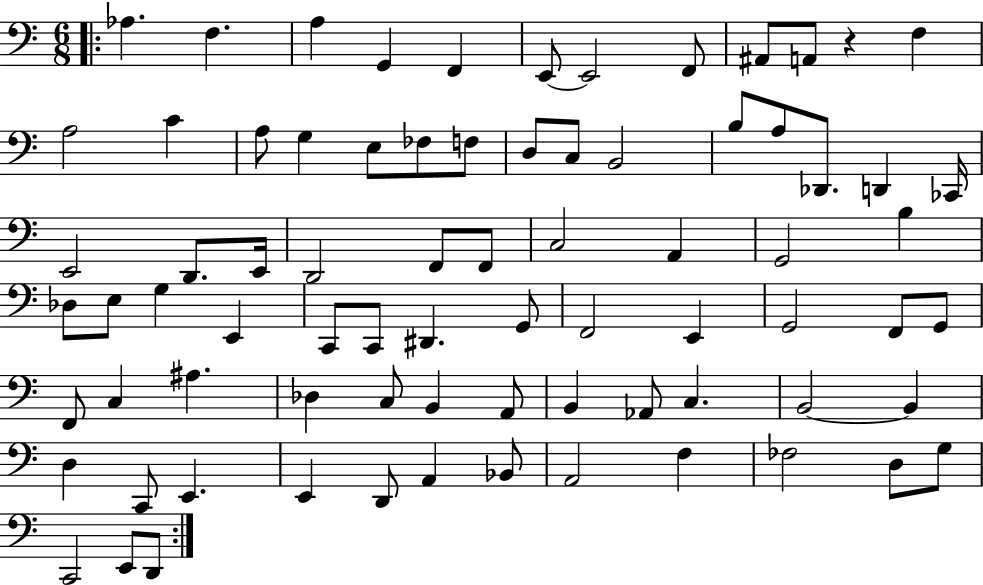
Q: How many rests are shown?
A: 1